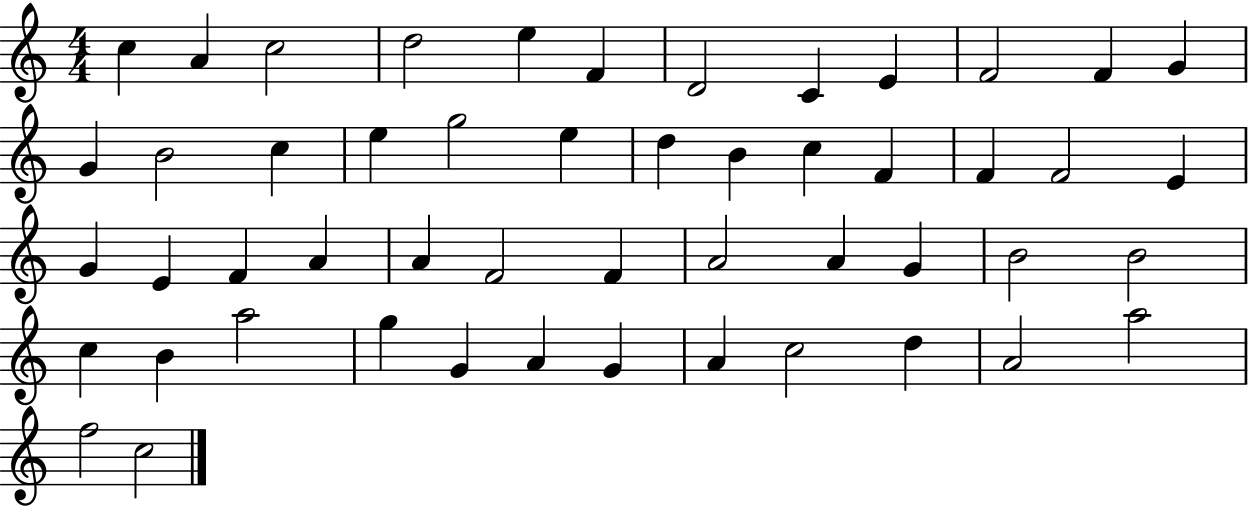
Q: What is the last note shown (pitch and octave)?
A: C5